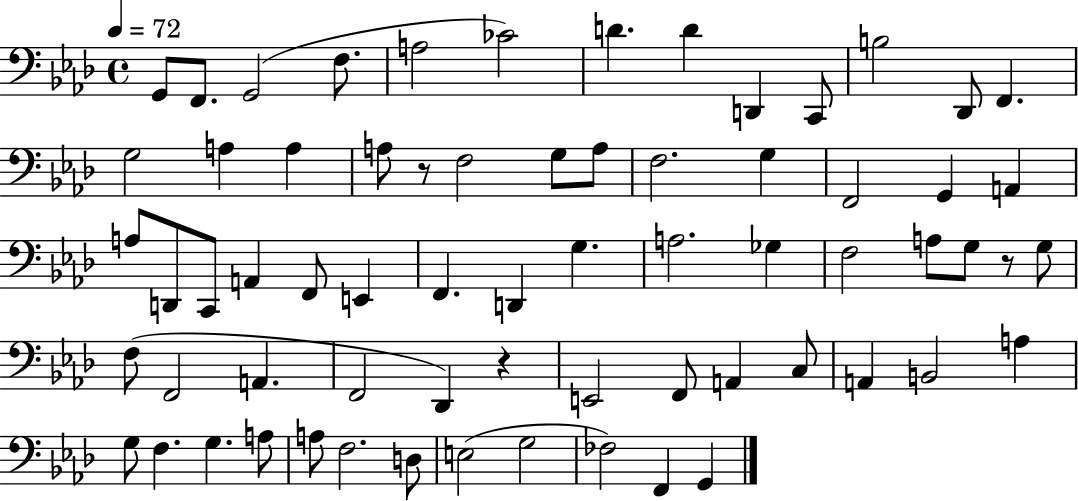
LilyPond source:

{
  \clef bass
  \time 4/4
  \defaultTimeSignature
  \key aes \major
  \tempo 4 = 72
  g,8 f,8. g,2( f8. | a2 ces'2) | d'4. d'4 d,4 c,8 | b2 des,8 f,4. | \break g2 a4 a4 | a8 r8 f2 g8 a8 | f2. g4 | f,2 g,4 a,4 | \break a8 d,8 c,8 a,4 f,8 e,4 | f,4. d,4 g4. | a2. ges4 | f2 a8 g8 r8 g8 | \break f8( f,2 a,4. | f,2 des,4) r4 | e,2 f,8 a,4 c8 | a,4 b,2 a4 | \break g8 f4. g4. a8 | a8 f2. d8 | e2( g2 | fes2) f,4 g,4 | \break \bar "|."
}